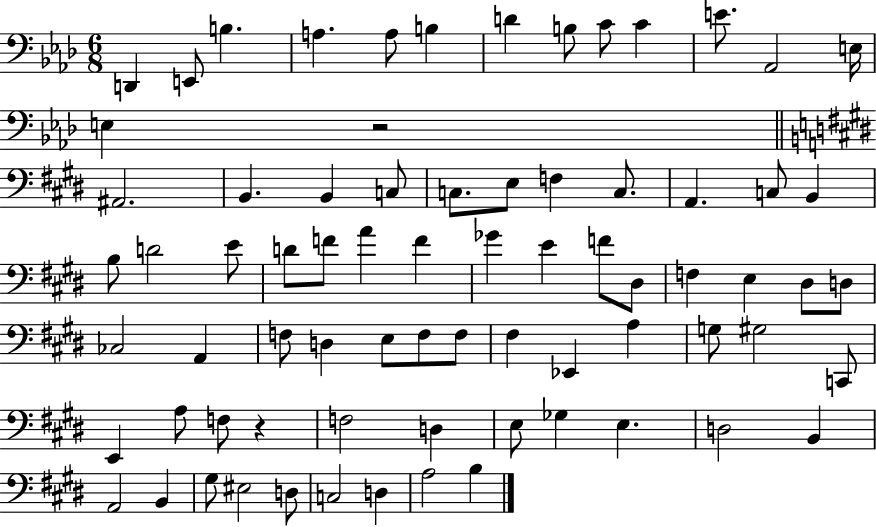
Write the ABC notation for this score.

X:1
T:
M:6/8
L:1/8
K:Ab clef=bass
=D,,2 =E,, =B,3 | =A,3 =A, =B,2 | =D2 =B, C C2 | =E3/2 A,,4 =E,/2 |
=E,2 z4 ||
K:E clef=bass
^A,,6 | B,,3 B,,2 =C, | =C,3/2 E, =F,2 =C,3/2 | A,,3 =C, B,,2 |
B, =D4 E | =D =F A2 =F2 | _G2 E2 =F D, | =F,2 E,2 D, =D, |
_C,4 A,,2 | =F, =D,2 E, =F, =F, | F,2 _E,,2 A,2 | =G, ^G,4 =C,, |
E,,2 A, =F, z2 | =F,4 =D,2 | E, _G,2 E,3 | =D,4 B,,2 |
A,,4 B,,2 | G, ^E,4 =D, | =C,4 =D,2 | A,4 B,2 |]